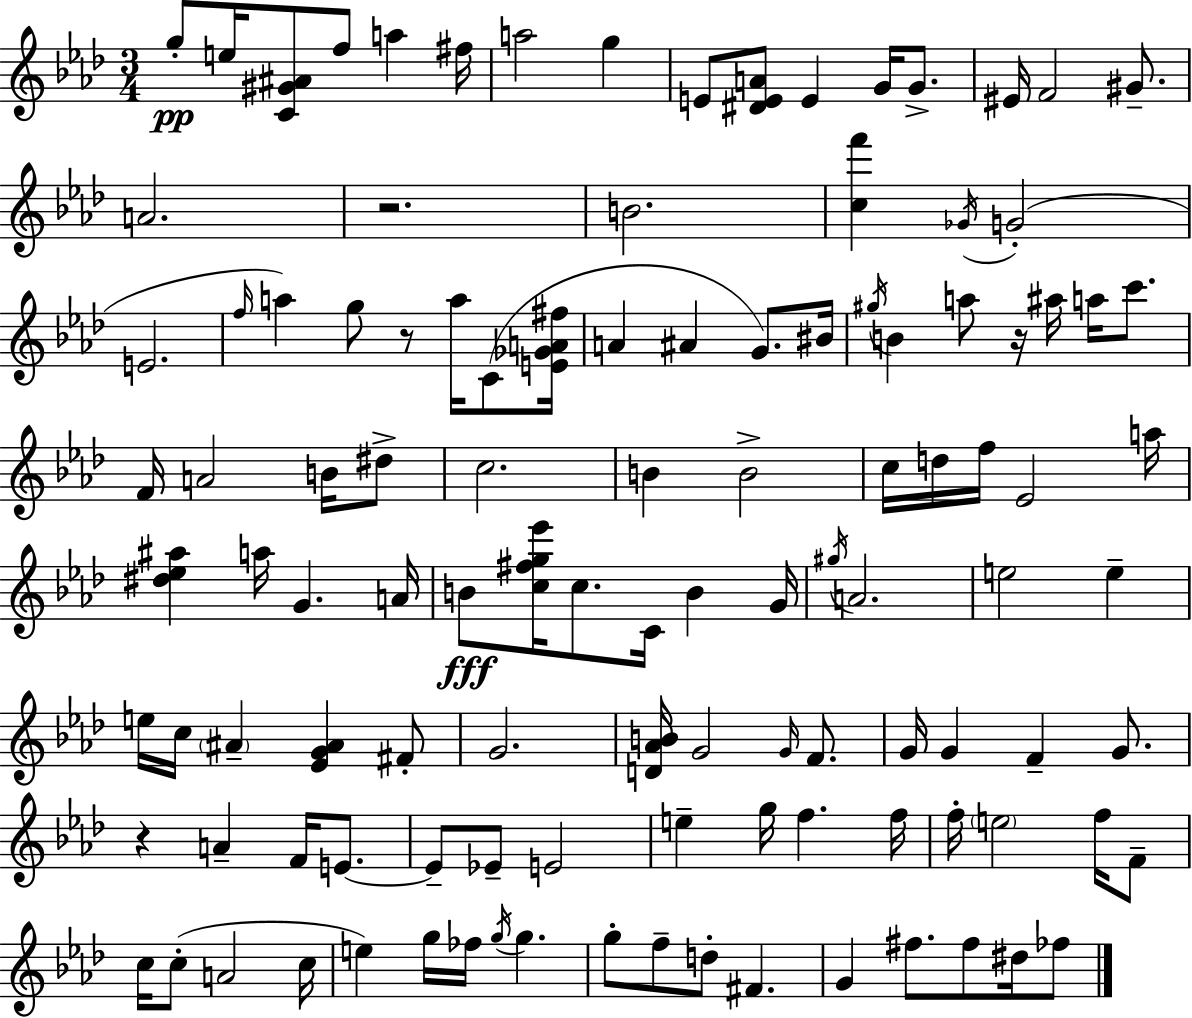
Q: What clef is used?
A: treble